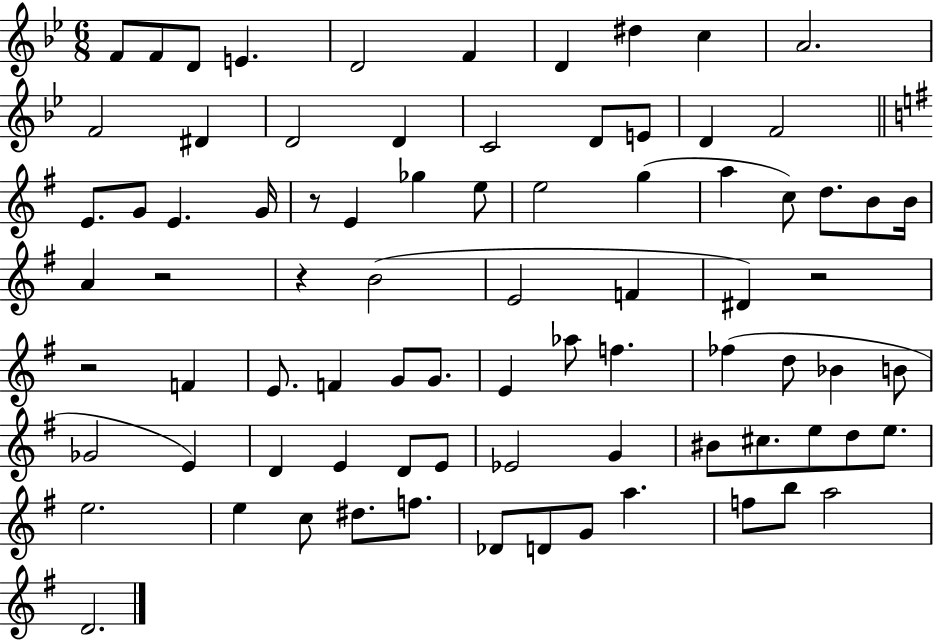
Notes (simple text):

F4/e F4/e D4/e E4/q. D4/h F4/q D4/q D#5/q C5/q A4/h. F4/h D#4/q D4/h D4/q C4/h D4/e E4/e D4/q F4/h E4/e. G4/e E4/q. G4/s R/e E4/q Gb5/q E5/e E5/h G5/q A5/q C5/e D5/e. B4/e B4/s A4/q R/h R/q B4/h E4/h F4/q D#4/q R/h R/h F4/q E4/e. F4/q G4/e G4/e. E4/q Ab5/e F5/q. Fb5/q D5/e Bb4/q B4/e Gb4/h E4/q D4/q E4/q D4/e E4/e Eb4/h G4/q B#4/e C#5/e. E5/e D5/e E5/e. E5/h. E5/q C5/e D#5/e. F5/e. Db4/e D4/e G4/e A5/q. F5/e B5/e A5/h D4/h.